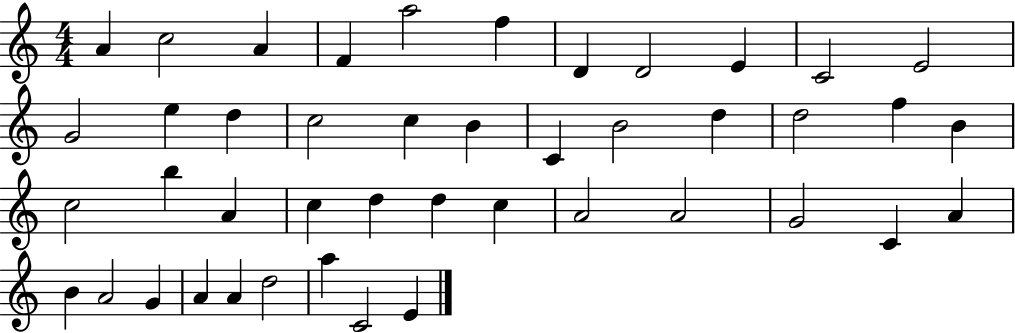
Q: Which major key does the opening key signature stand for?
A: C major